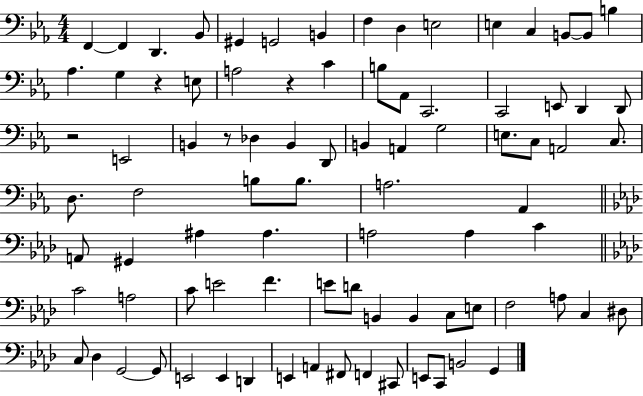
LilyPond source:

{
  \clef bass
  \numericTimeSignature
  \time 4/4
  \key ees \major
  f,4~ f,4 d,4. bes,8 | gis,4 g,2 b,4 | f4 d4 e2 | e4 c4 b,8~ b,8 b4 | \break aes4. g4 r4 e8 | a2 r4 c'4 | b8 aes,8 c,2. | c,2 e,8 d,4 d,8 | \break r2 e,2 | b,4 r8 des4 b,4 d,8 | b,4 a,4 g2 | e8. c8 a,2 c8. | \break d8. f2 b8 b8. | a2. aes,4 | \bar "||" \break \key aes \major a,8 gis,4 ais4 ais4. | a2 a4 c'4 | \bar "||" \break \key aes \major c'2 a2 | c'8 e'2 f'4. | e'8 d'8 b,4 b,4 c8 e8 | f2 a8 c4 dis8 | \break c8 des4 g,2~ g,8 | e,2 e,4 d,4 | e,4 a,4 fis,8 f,4 cis,8 | e,8 c,8 b,2 g,4 | \break \bar "|."
}